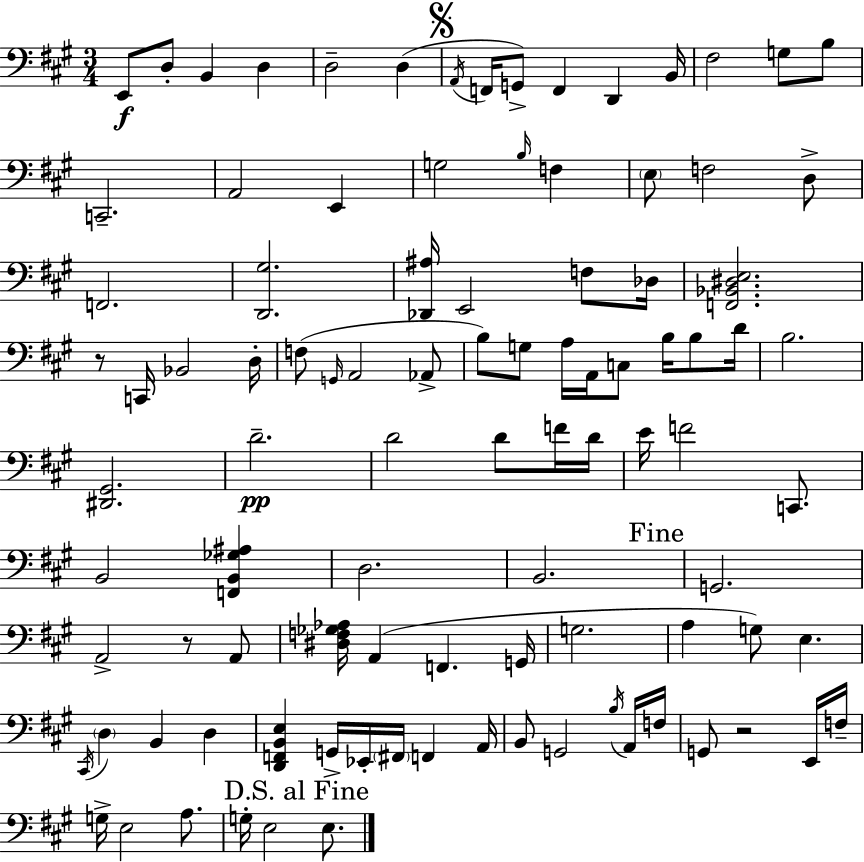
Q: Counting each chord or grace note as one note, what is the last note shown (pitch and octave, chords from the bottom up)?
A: E3